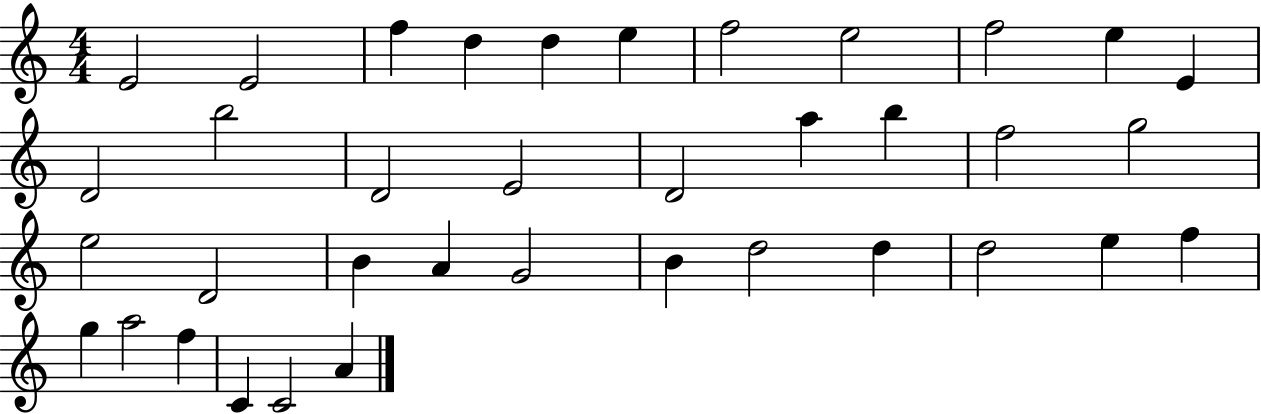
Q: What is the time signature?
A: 4/4